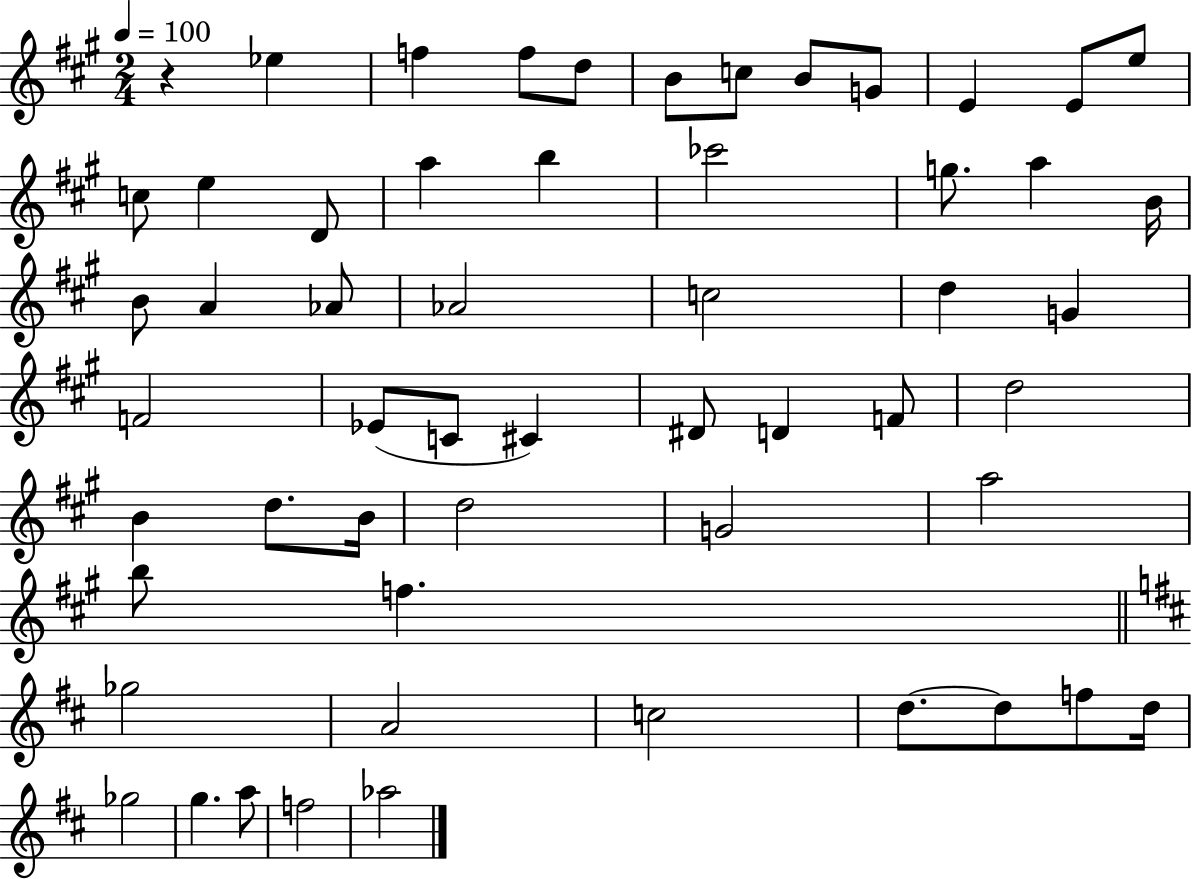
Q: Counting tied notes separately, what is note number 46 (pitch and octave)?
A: C5